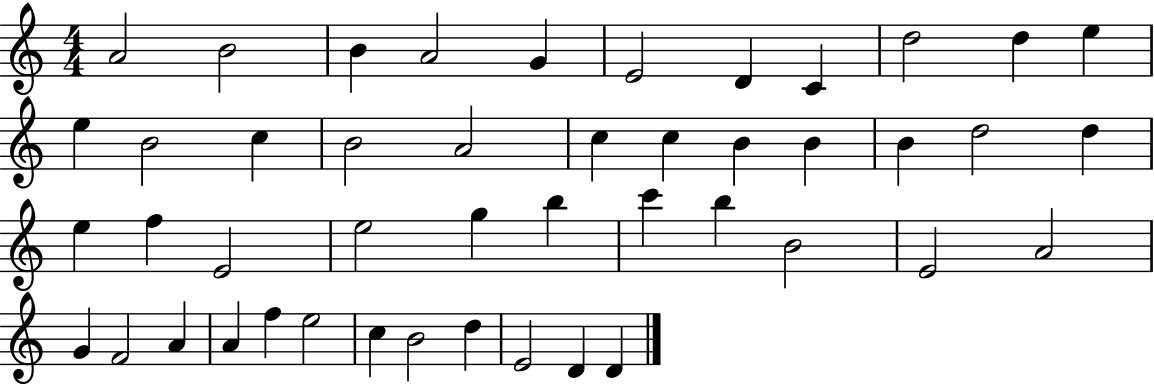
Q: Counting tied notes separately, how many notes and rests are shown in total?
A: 46